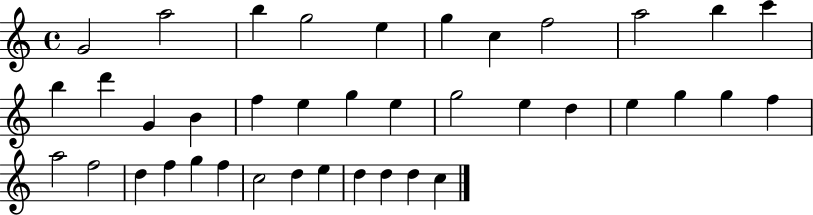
X:1
T:
M:C
L:1/8
K:C
G4 a4 | b2 g4 e2 | g2 c2 f4 | a4 b2 c'2 |
b2 d'2 G2 B2 | f2 e2 g2 e2 | g4 e2 d2 | e2 g2 g2 f2 |
a4 f4 | d2 f2 g2 f2 | c4 d2 e2 | d2 d2 d2 c2 |]